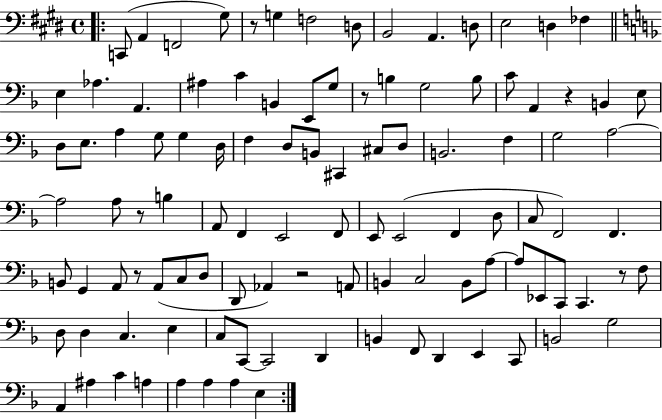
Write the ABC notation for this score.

X:1
T:
M:C
L:1/8
K:E clef=bass
|: (=C,, A,,2 =F,,4 G,) | z =G,2 =F,4 =D, | B,,4 A,,3 =D, | E,4 =D,2 _F,2 ||
K:F clef=bass
E,2 _A,3 =A,,3 | ^A,2 C2 =B,,2 E,, G, | z =B,2 G,4 =B, | C A,,2 z2 =B,,2 E, |
D, E,3/2 A,2 G, G,2 D,/2 | F,2 D, =B,, ^C,,2 ^C, D, | =B,,6 F,2 | G,4 A,4- |
A,4 A, z =B,2 | A,, F,,2 E,,4 F,, | E,, (E,,4 F,,2 D, | C, F,,4) F,,3 |
=B,, G,,2 A,, z (A,, C, D, | D,, _A,,2) z4 =A,, | =B,,2 C,4 =B,, A,- | A, _E,, C,, C,,3 z F, |
D, D,2 C,3 E,2 | C, C,,- C,,4 D,,2 | =B,,2 F,, D,,2 E,,2 C,, | =B,,4 G,4 |
A,,2 ^A,2 C2 =A,2 | A,2 A,2 A,2 E,2 :|